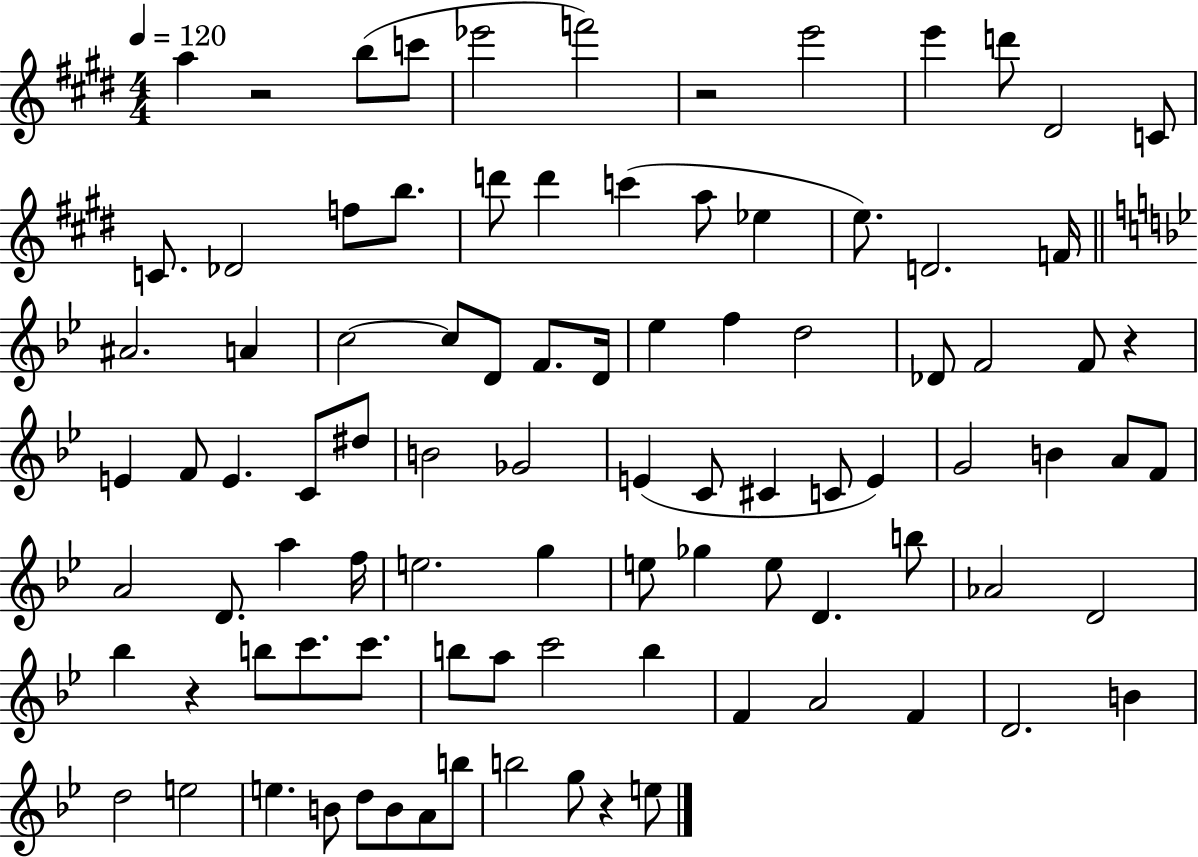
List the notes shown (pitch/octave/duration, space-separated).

A5/q R/h B5/e C6/e Eb6/h F6/h R/h E6/h E6/q D6/e D#4/h C4/e C4/e. Db4/h F5/e B5/e. D6/e D6/q C6/q A5/e Eb5/q E5/e. D4/h. F4/s A#4/h. A4/q C5/h C5/e D4/e F4/e. D4/s Eb5/q F5/q D5/h Db4/e F4/h F4/e R/q E4/q F4/e E4/q. C4/e D#5/e B4/h Gb4/h E4/q C4/e C#4/q C4/e E4/q G4/h B4/q A4/e F4/e A4/h D4/e. A5/q F5/s E5/h. G5/q E5/e Gb5/q E5/e D4/q. B5/e Ab4/h D4/h Bb5/q R/q B5/e C6/e. C6/e. B5/e A5/e C6/h B5/q F4/q A4/h F4/q D4/h. B4/q D5/h E5/h E5/q. B4/e D5/e B4/e A4/e B5/e B5/h G5/e R/q E5/e